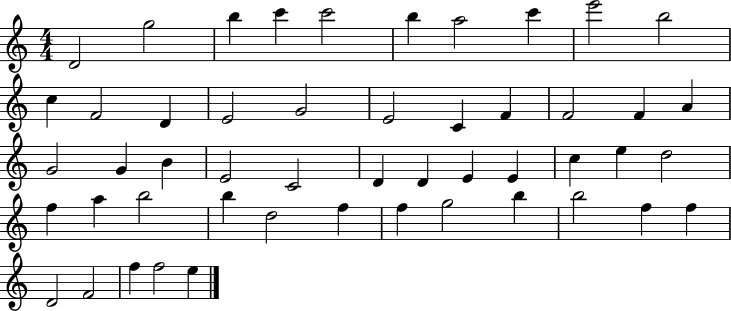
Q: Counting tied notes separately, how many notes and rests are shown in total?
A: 50